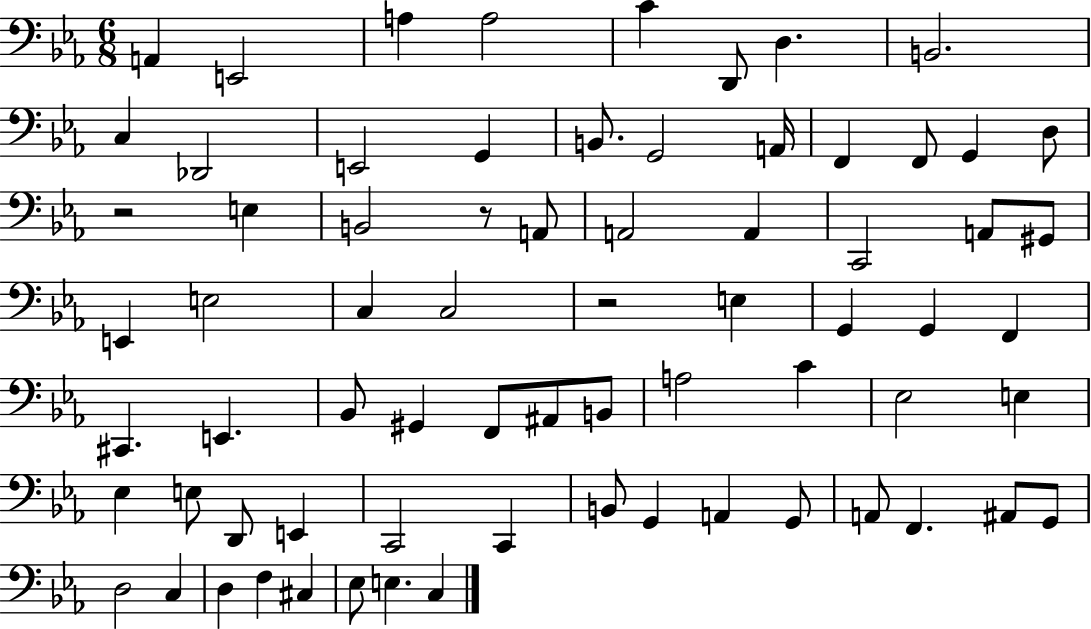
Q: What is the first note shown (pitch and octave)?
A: A2